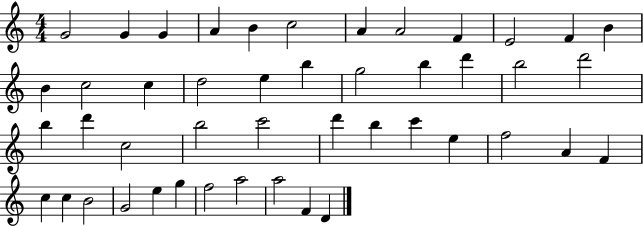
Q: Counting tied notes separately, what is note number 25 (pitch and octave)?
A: D6